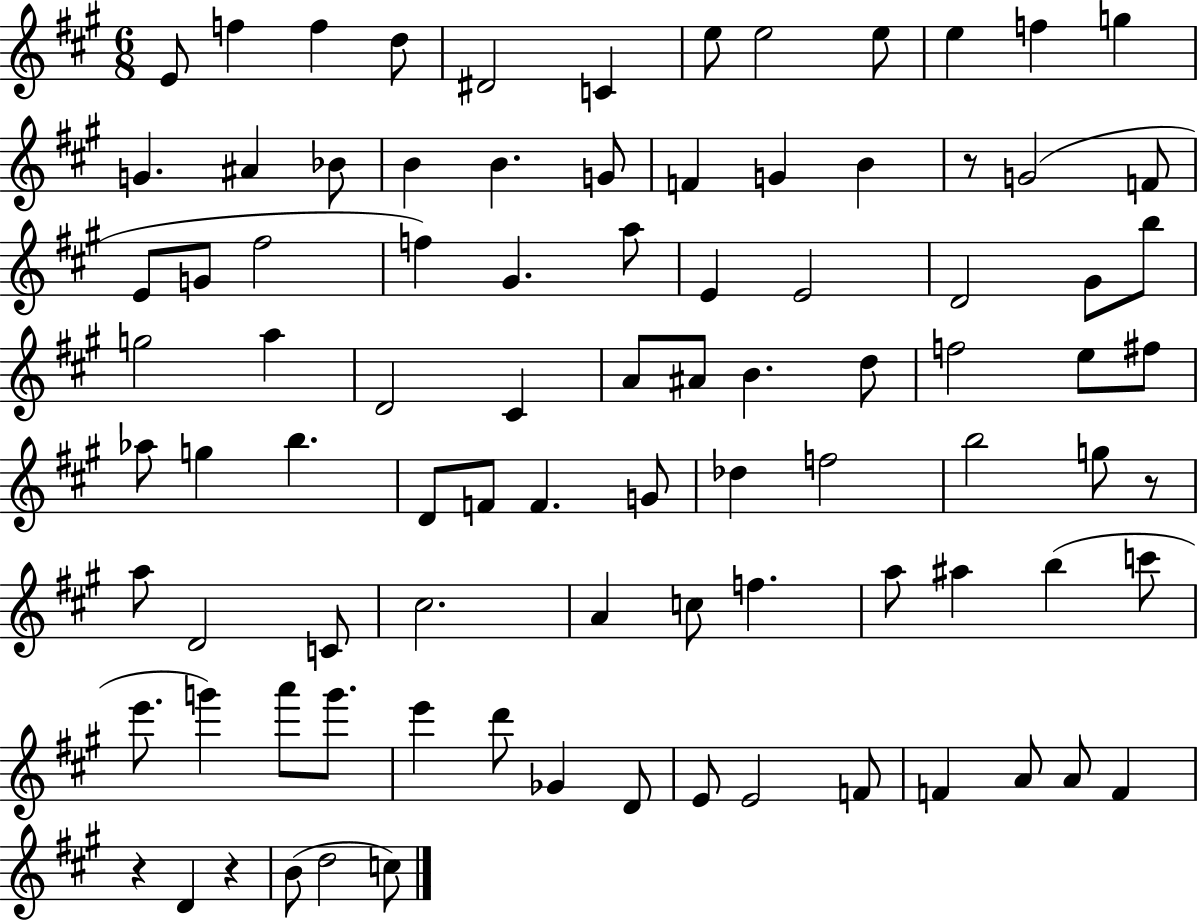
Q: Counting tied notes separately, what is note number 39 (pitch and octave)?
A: A4